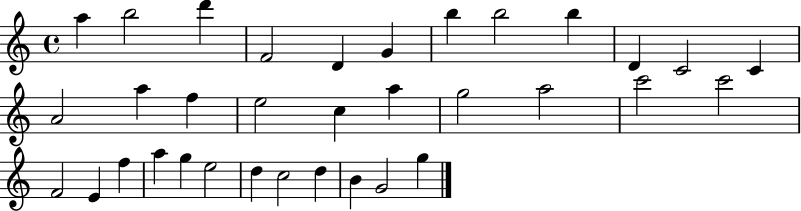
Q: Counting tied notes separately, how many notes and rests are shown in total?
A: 34